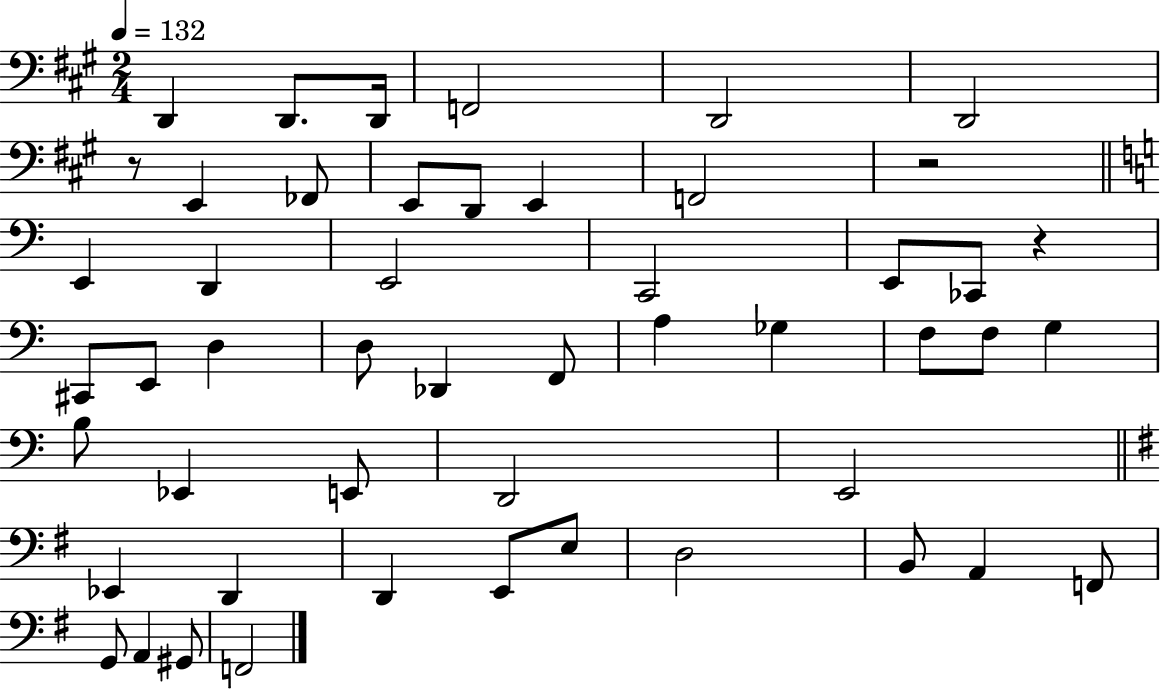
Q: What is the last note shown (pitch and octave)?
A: F2